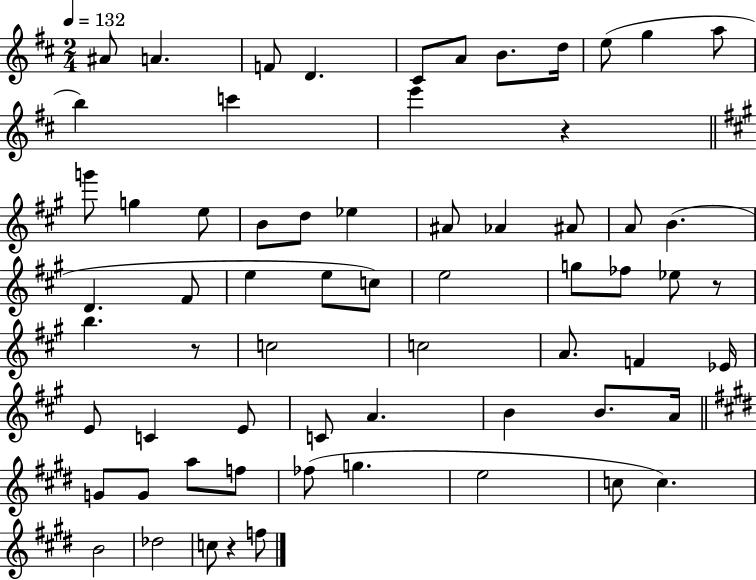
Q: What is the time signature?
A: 2/4